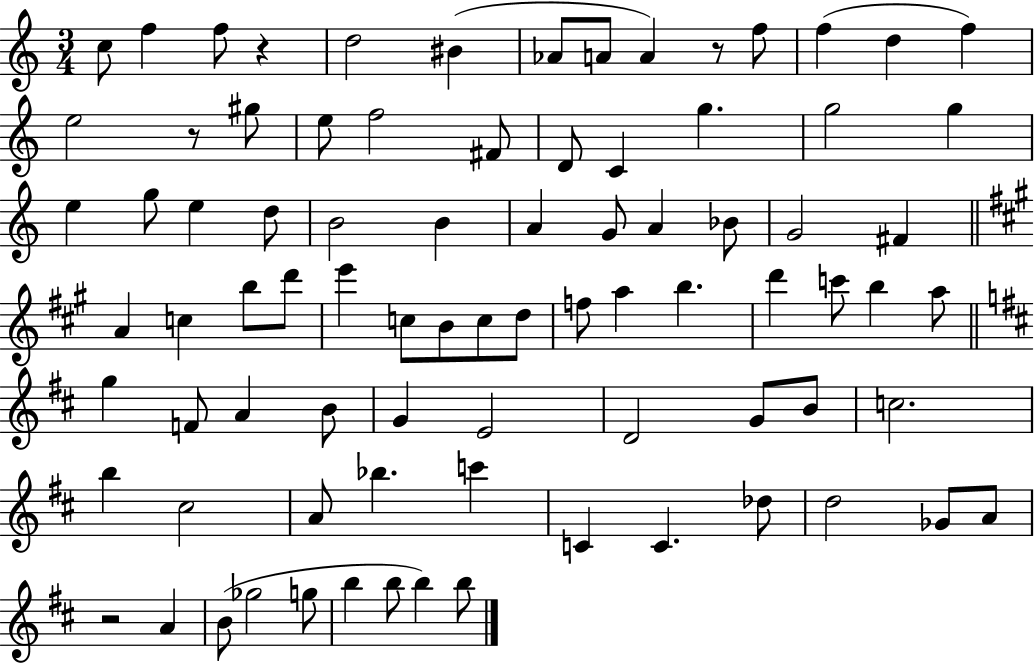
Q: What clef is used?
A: treble